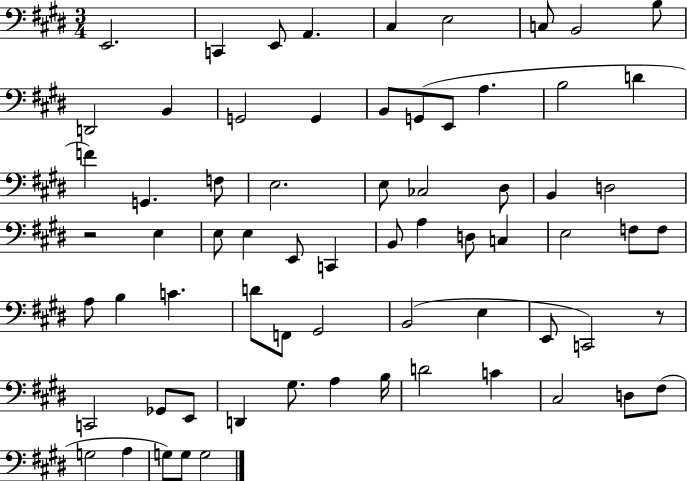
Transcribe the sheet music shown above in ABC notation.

X:1
T:
M:3/4
L:1/8
K:E clef=bass
E,,6 | =C,,2 E,, A,,3 | C,2 E,4 | =C, B,,4 B, |
=D,,4 B,,2 | =G,,4 =G,,2 | B,, (=G,, E,, A,3 | B,4 =D2 |
=F2) =G,,3 =F, | E,6 | E, _C,4 D, | B,,2 =D,4 |
z4 E,2 | E, E,2 E,, =C,,2 | B,, A,2 =D, =C,2 | E,4 =F, =F, |
A, B,2 =C3 | =D =F,, G,,4 | (B,,4 E,2 | E,, =C,,4) z |
=C,,4 _G,, E,, | =D,,2 G,3/2 A,2 B,/2 | =D4 =C2 | C,4 =D, (F, |
=G,4 A,2 | =G,) =G, =G,4 |]